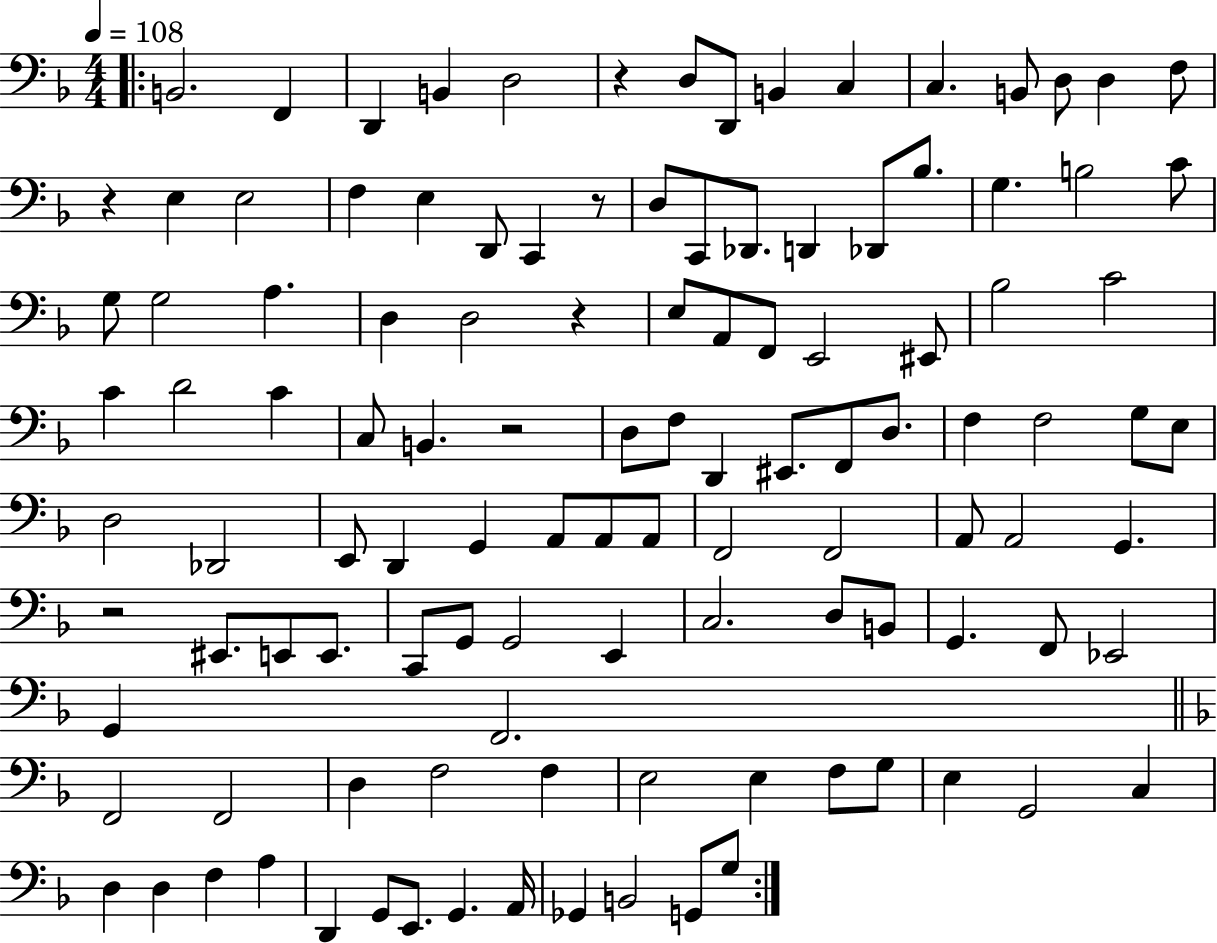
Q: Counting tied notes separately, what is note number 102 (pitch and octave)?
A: G2